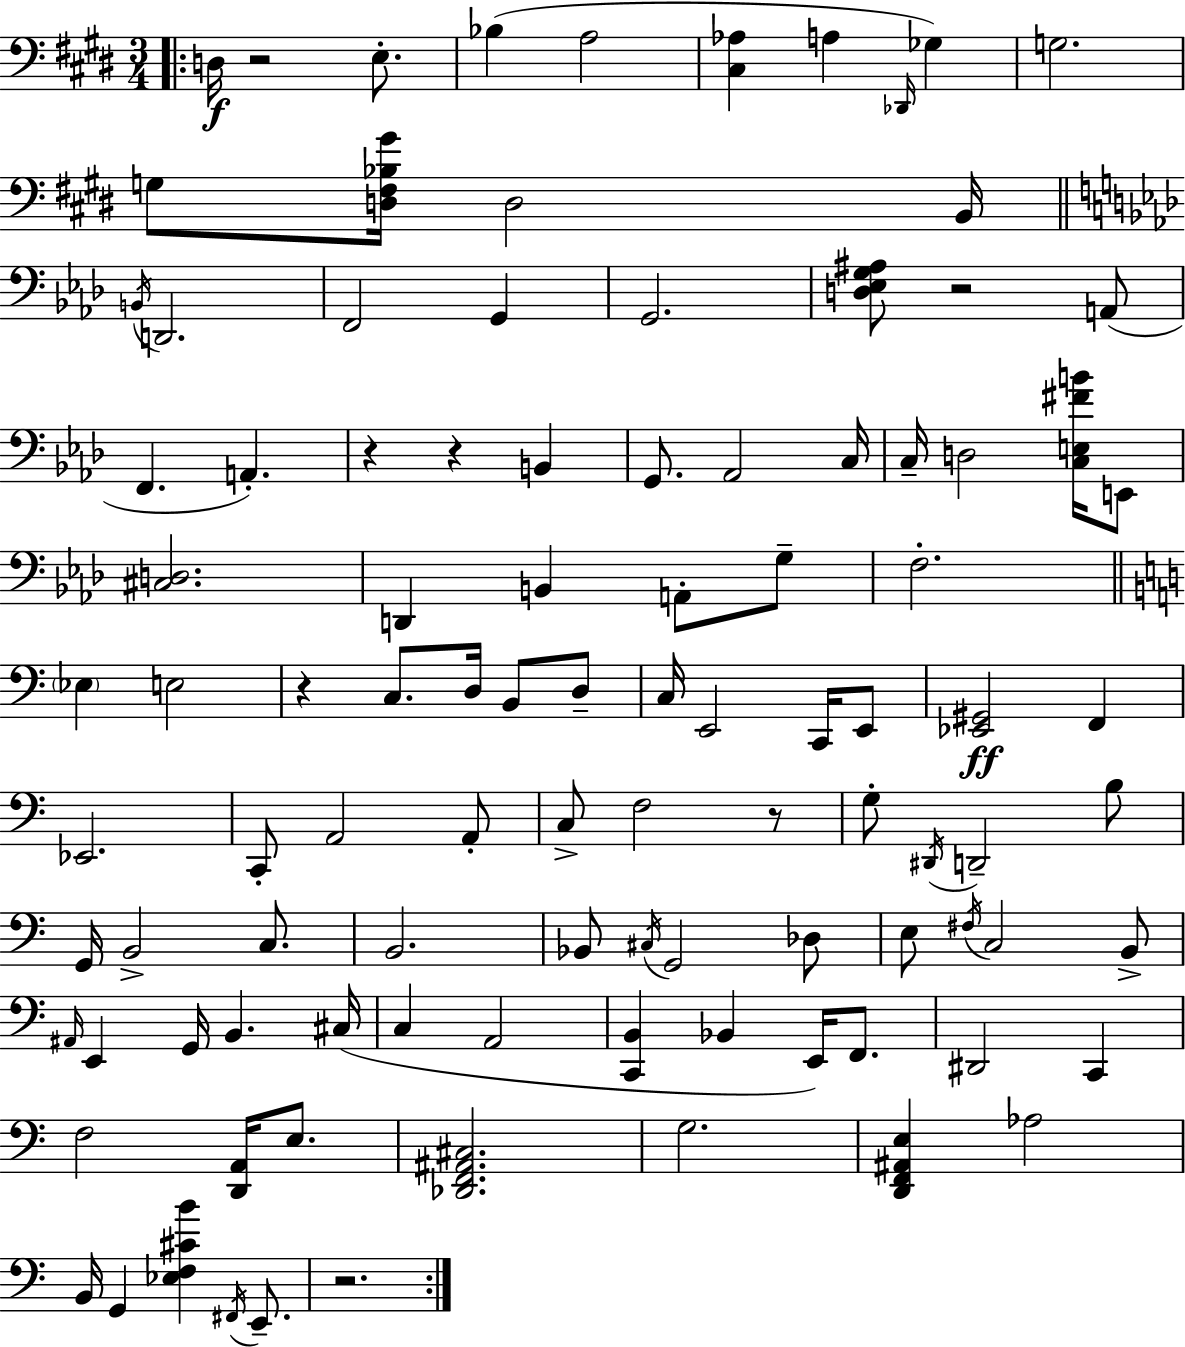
D3/s R/h E3/e. Bb3/q A3/h [C#3,Ab3]/q A3/q {Db2/s} Gb3/q G3/h. G3/e [D3,F#3,Bb3,G#4]/s D3/h B2/s {B2/s} D2/h. F2/h G2/q G2/h. [D3,Eb3,G3,A#3]/e R/h A2/e F2/q. A2/q. R/q R/q B2/q G2/e. Ab2/h C3/s C3/s D3/h [C3,E3,F#4,B4]/s E2/e [C#3,D3]/h. D2/q B2/q A2/e G3/e F3/h. Eb3/q E3/h R/q C3/e. D3/s B2/e D3/e C3/s E2/h C2/s E2/e [Eb2,G#2]/h F2/q Eb2/h. C2/e A2/h A2/e C3/e F3/h R/e G3/e {D#2/s} D2/h B3/e G2/s B2/h C3/e. B2/h. Bb2/e {C#3/s} G2/h Db3/e E3/e {F#3/s} C3/h B2/e {A#2/s} E2/q G2/s B2/q. C#3/s C3/q A2/h [C2,B2]/q Bb2/q E2/s F2/e. D#2/h C2/q F3/h [D2,A2]/s E3/e. [Db2,F2,A#2,C#3]/h. G3/h. [D2,F2,A#2,E3]/q Ab3/h B2/s G2/q [Eb3,F3,C#4,B4]/q {F#2/s} E2/e. R/h.